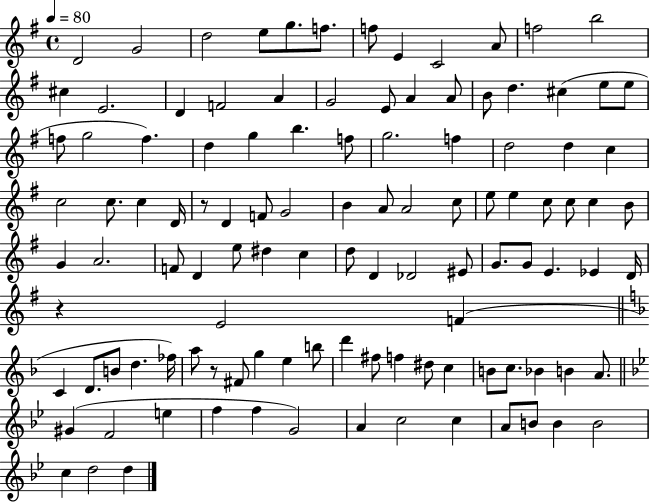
D4/h G4/h D5/h E5/e G5/e. F5/e. F5/e E4/q C4/h A4/e F5/h B5/h C#5/q E4/h. D4/q F4/h A4/q G4/h E4/e A4/q A4/e B4/e D5/q. C#5/q E5/e E5/e F5/e G5/h F5/q. D5/q G5/q B5/q. F5/e G5/h. F5/q D5/h D5/q C5/q C5/h C5/e. C5/q D4/s R/e D4/q F4/e G4/h B4/q A4/e A4/h C5/e E5/e E5/q C5/e C5/e C5/q B4/e G4/q A4/h. F4/e D4/q E5/e D#5/q C5/q D5/e D4/q Db4/h E#4/e G4/e. G4/e E4/q. Eb4/q D4/s R/q E4/h F4/q C4/q D4/e. B4/e D5/q. Fb5/s A5/e R/e F#4/e G5/q E5/q B5/e D6/q F#5/e F5/q D#5/e C5/q B4/e C5/e. Bb4/q B4/q A4/e. G#4/q F4/h E5/q F5/q F5/q G4/h A4/q C5/h C5/q A4/e B4/e B4/q B4/h C5/q D5/h D5/q